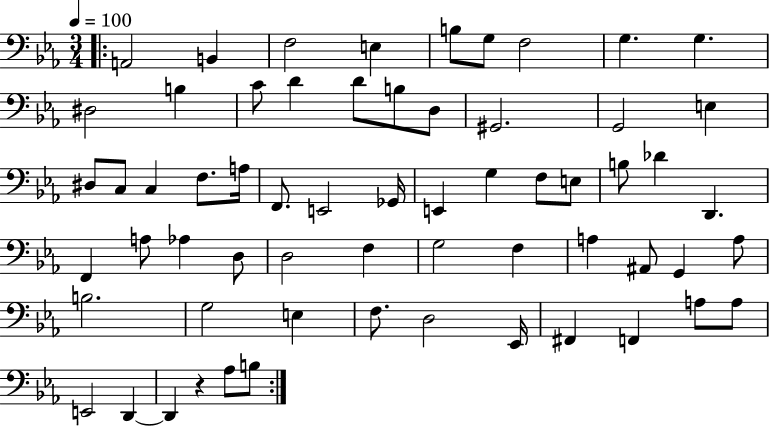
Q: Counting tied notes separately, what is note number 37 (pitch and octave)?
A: Ab3